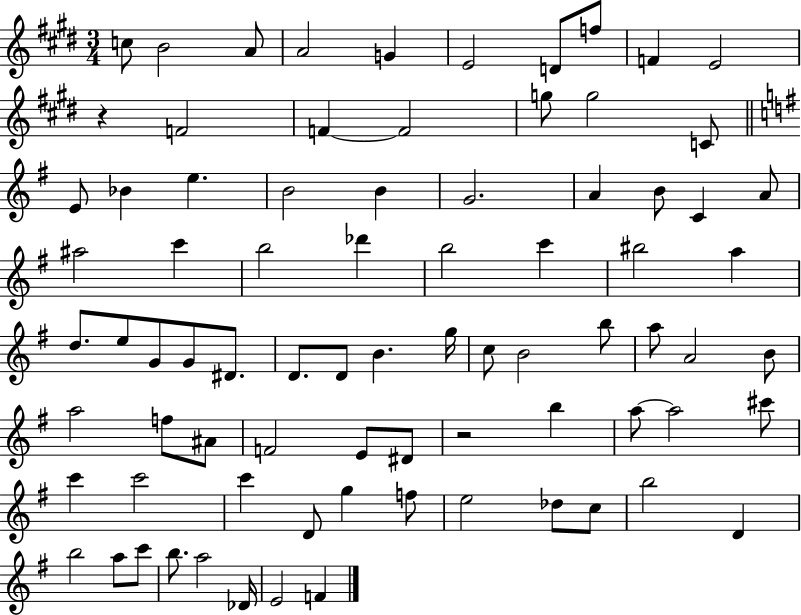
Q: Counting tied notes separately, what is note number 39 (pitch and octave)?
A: D#4